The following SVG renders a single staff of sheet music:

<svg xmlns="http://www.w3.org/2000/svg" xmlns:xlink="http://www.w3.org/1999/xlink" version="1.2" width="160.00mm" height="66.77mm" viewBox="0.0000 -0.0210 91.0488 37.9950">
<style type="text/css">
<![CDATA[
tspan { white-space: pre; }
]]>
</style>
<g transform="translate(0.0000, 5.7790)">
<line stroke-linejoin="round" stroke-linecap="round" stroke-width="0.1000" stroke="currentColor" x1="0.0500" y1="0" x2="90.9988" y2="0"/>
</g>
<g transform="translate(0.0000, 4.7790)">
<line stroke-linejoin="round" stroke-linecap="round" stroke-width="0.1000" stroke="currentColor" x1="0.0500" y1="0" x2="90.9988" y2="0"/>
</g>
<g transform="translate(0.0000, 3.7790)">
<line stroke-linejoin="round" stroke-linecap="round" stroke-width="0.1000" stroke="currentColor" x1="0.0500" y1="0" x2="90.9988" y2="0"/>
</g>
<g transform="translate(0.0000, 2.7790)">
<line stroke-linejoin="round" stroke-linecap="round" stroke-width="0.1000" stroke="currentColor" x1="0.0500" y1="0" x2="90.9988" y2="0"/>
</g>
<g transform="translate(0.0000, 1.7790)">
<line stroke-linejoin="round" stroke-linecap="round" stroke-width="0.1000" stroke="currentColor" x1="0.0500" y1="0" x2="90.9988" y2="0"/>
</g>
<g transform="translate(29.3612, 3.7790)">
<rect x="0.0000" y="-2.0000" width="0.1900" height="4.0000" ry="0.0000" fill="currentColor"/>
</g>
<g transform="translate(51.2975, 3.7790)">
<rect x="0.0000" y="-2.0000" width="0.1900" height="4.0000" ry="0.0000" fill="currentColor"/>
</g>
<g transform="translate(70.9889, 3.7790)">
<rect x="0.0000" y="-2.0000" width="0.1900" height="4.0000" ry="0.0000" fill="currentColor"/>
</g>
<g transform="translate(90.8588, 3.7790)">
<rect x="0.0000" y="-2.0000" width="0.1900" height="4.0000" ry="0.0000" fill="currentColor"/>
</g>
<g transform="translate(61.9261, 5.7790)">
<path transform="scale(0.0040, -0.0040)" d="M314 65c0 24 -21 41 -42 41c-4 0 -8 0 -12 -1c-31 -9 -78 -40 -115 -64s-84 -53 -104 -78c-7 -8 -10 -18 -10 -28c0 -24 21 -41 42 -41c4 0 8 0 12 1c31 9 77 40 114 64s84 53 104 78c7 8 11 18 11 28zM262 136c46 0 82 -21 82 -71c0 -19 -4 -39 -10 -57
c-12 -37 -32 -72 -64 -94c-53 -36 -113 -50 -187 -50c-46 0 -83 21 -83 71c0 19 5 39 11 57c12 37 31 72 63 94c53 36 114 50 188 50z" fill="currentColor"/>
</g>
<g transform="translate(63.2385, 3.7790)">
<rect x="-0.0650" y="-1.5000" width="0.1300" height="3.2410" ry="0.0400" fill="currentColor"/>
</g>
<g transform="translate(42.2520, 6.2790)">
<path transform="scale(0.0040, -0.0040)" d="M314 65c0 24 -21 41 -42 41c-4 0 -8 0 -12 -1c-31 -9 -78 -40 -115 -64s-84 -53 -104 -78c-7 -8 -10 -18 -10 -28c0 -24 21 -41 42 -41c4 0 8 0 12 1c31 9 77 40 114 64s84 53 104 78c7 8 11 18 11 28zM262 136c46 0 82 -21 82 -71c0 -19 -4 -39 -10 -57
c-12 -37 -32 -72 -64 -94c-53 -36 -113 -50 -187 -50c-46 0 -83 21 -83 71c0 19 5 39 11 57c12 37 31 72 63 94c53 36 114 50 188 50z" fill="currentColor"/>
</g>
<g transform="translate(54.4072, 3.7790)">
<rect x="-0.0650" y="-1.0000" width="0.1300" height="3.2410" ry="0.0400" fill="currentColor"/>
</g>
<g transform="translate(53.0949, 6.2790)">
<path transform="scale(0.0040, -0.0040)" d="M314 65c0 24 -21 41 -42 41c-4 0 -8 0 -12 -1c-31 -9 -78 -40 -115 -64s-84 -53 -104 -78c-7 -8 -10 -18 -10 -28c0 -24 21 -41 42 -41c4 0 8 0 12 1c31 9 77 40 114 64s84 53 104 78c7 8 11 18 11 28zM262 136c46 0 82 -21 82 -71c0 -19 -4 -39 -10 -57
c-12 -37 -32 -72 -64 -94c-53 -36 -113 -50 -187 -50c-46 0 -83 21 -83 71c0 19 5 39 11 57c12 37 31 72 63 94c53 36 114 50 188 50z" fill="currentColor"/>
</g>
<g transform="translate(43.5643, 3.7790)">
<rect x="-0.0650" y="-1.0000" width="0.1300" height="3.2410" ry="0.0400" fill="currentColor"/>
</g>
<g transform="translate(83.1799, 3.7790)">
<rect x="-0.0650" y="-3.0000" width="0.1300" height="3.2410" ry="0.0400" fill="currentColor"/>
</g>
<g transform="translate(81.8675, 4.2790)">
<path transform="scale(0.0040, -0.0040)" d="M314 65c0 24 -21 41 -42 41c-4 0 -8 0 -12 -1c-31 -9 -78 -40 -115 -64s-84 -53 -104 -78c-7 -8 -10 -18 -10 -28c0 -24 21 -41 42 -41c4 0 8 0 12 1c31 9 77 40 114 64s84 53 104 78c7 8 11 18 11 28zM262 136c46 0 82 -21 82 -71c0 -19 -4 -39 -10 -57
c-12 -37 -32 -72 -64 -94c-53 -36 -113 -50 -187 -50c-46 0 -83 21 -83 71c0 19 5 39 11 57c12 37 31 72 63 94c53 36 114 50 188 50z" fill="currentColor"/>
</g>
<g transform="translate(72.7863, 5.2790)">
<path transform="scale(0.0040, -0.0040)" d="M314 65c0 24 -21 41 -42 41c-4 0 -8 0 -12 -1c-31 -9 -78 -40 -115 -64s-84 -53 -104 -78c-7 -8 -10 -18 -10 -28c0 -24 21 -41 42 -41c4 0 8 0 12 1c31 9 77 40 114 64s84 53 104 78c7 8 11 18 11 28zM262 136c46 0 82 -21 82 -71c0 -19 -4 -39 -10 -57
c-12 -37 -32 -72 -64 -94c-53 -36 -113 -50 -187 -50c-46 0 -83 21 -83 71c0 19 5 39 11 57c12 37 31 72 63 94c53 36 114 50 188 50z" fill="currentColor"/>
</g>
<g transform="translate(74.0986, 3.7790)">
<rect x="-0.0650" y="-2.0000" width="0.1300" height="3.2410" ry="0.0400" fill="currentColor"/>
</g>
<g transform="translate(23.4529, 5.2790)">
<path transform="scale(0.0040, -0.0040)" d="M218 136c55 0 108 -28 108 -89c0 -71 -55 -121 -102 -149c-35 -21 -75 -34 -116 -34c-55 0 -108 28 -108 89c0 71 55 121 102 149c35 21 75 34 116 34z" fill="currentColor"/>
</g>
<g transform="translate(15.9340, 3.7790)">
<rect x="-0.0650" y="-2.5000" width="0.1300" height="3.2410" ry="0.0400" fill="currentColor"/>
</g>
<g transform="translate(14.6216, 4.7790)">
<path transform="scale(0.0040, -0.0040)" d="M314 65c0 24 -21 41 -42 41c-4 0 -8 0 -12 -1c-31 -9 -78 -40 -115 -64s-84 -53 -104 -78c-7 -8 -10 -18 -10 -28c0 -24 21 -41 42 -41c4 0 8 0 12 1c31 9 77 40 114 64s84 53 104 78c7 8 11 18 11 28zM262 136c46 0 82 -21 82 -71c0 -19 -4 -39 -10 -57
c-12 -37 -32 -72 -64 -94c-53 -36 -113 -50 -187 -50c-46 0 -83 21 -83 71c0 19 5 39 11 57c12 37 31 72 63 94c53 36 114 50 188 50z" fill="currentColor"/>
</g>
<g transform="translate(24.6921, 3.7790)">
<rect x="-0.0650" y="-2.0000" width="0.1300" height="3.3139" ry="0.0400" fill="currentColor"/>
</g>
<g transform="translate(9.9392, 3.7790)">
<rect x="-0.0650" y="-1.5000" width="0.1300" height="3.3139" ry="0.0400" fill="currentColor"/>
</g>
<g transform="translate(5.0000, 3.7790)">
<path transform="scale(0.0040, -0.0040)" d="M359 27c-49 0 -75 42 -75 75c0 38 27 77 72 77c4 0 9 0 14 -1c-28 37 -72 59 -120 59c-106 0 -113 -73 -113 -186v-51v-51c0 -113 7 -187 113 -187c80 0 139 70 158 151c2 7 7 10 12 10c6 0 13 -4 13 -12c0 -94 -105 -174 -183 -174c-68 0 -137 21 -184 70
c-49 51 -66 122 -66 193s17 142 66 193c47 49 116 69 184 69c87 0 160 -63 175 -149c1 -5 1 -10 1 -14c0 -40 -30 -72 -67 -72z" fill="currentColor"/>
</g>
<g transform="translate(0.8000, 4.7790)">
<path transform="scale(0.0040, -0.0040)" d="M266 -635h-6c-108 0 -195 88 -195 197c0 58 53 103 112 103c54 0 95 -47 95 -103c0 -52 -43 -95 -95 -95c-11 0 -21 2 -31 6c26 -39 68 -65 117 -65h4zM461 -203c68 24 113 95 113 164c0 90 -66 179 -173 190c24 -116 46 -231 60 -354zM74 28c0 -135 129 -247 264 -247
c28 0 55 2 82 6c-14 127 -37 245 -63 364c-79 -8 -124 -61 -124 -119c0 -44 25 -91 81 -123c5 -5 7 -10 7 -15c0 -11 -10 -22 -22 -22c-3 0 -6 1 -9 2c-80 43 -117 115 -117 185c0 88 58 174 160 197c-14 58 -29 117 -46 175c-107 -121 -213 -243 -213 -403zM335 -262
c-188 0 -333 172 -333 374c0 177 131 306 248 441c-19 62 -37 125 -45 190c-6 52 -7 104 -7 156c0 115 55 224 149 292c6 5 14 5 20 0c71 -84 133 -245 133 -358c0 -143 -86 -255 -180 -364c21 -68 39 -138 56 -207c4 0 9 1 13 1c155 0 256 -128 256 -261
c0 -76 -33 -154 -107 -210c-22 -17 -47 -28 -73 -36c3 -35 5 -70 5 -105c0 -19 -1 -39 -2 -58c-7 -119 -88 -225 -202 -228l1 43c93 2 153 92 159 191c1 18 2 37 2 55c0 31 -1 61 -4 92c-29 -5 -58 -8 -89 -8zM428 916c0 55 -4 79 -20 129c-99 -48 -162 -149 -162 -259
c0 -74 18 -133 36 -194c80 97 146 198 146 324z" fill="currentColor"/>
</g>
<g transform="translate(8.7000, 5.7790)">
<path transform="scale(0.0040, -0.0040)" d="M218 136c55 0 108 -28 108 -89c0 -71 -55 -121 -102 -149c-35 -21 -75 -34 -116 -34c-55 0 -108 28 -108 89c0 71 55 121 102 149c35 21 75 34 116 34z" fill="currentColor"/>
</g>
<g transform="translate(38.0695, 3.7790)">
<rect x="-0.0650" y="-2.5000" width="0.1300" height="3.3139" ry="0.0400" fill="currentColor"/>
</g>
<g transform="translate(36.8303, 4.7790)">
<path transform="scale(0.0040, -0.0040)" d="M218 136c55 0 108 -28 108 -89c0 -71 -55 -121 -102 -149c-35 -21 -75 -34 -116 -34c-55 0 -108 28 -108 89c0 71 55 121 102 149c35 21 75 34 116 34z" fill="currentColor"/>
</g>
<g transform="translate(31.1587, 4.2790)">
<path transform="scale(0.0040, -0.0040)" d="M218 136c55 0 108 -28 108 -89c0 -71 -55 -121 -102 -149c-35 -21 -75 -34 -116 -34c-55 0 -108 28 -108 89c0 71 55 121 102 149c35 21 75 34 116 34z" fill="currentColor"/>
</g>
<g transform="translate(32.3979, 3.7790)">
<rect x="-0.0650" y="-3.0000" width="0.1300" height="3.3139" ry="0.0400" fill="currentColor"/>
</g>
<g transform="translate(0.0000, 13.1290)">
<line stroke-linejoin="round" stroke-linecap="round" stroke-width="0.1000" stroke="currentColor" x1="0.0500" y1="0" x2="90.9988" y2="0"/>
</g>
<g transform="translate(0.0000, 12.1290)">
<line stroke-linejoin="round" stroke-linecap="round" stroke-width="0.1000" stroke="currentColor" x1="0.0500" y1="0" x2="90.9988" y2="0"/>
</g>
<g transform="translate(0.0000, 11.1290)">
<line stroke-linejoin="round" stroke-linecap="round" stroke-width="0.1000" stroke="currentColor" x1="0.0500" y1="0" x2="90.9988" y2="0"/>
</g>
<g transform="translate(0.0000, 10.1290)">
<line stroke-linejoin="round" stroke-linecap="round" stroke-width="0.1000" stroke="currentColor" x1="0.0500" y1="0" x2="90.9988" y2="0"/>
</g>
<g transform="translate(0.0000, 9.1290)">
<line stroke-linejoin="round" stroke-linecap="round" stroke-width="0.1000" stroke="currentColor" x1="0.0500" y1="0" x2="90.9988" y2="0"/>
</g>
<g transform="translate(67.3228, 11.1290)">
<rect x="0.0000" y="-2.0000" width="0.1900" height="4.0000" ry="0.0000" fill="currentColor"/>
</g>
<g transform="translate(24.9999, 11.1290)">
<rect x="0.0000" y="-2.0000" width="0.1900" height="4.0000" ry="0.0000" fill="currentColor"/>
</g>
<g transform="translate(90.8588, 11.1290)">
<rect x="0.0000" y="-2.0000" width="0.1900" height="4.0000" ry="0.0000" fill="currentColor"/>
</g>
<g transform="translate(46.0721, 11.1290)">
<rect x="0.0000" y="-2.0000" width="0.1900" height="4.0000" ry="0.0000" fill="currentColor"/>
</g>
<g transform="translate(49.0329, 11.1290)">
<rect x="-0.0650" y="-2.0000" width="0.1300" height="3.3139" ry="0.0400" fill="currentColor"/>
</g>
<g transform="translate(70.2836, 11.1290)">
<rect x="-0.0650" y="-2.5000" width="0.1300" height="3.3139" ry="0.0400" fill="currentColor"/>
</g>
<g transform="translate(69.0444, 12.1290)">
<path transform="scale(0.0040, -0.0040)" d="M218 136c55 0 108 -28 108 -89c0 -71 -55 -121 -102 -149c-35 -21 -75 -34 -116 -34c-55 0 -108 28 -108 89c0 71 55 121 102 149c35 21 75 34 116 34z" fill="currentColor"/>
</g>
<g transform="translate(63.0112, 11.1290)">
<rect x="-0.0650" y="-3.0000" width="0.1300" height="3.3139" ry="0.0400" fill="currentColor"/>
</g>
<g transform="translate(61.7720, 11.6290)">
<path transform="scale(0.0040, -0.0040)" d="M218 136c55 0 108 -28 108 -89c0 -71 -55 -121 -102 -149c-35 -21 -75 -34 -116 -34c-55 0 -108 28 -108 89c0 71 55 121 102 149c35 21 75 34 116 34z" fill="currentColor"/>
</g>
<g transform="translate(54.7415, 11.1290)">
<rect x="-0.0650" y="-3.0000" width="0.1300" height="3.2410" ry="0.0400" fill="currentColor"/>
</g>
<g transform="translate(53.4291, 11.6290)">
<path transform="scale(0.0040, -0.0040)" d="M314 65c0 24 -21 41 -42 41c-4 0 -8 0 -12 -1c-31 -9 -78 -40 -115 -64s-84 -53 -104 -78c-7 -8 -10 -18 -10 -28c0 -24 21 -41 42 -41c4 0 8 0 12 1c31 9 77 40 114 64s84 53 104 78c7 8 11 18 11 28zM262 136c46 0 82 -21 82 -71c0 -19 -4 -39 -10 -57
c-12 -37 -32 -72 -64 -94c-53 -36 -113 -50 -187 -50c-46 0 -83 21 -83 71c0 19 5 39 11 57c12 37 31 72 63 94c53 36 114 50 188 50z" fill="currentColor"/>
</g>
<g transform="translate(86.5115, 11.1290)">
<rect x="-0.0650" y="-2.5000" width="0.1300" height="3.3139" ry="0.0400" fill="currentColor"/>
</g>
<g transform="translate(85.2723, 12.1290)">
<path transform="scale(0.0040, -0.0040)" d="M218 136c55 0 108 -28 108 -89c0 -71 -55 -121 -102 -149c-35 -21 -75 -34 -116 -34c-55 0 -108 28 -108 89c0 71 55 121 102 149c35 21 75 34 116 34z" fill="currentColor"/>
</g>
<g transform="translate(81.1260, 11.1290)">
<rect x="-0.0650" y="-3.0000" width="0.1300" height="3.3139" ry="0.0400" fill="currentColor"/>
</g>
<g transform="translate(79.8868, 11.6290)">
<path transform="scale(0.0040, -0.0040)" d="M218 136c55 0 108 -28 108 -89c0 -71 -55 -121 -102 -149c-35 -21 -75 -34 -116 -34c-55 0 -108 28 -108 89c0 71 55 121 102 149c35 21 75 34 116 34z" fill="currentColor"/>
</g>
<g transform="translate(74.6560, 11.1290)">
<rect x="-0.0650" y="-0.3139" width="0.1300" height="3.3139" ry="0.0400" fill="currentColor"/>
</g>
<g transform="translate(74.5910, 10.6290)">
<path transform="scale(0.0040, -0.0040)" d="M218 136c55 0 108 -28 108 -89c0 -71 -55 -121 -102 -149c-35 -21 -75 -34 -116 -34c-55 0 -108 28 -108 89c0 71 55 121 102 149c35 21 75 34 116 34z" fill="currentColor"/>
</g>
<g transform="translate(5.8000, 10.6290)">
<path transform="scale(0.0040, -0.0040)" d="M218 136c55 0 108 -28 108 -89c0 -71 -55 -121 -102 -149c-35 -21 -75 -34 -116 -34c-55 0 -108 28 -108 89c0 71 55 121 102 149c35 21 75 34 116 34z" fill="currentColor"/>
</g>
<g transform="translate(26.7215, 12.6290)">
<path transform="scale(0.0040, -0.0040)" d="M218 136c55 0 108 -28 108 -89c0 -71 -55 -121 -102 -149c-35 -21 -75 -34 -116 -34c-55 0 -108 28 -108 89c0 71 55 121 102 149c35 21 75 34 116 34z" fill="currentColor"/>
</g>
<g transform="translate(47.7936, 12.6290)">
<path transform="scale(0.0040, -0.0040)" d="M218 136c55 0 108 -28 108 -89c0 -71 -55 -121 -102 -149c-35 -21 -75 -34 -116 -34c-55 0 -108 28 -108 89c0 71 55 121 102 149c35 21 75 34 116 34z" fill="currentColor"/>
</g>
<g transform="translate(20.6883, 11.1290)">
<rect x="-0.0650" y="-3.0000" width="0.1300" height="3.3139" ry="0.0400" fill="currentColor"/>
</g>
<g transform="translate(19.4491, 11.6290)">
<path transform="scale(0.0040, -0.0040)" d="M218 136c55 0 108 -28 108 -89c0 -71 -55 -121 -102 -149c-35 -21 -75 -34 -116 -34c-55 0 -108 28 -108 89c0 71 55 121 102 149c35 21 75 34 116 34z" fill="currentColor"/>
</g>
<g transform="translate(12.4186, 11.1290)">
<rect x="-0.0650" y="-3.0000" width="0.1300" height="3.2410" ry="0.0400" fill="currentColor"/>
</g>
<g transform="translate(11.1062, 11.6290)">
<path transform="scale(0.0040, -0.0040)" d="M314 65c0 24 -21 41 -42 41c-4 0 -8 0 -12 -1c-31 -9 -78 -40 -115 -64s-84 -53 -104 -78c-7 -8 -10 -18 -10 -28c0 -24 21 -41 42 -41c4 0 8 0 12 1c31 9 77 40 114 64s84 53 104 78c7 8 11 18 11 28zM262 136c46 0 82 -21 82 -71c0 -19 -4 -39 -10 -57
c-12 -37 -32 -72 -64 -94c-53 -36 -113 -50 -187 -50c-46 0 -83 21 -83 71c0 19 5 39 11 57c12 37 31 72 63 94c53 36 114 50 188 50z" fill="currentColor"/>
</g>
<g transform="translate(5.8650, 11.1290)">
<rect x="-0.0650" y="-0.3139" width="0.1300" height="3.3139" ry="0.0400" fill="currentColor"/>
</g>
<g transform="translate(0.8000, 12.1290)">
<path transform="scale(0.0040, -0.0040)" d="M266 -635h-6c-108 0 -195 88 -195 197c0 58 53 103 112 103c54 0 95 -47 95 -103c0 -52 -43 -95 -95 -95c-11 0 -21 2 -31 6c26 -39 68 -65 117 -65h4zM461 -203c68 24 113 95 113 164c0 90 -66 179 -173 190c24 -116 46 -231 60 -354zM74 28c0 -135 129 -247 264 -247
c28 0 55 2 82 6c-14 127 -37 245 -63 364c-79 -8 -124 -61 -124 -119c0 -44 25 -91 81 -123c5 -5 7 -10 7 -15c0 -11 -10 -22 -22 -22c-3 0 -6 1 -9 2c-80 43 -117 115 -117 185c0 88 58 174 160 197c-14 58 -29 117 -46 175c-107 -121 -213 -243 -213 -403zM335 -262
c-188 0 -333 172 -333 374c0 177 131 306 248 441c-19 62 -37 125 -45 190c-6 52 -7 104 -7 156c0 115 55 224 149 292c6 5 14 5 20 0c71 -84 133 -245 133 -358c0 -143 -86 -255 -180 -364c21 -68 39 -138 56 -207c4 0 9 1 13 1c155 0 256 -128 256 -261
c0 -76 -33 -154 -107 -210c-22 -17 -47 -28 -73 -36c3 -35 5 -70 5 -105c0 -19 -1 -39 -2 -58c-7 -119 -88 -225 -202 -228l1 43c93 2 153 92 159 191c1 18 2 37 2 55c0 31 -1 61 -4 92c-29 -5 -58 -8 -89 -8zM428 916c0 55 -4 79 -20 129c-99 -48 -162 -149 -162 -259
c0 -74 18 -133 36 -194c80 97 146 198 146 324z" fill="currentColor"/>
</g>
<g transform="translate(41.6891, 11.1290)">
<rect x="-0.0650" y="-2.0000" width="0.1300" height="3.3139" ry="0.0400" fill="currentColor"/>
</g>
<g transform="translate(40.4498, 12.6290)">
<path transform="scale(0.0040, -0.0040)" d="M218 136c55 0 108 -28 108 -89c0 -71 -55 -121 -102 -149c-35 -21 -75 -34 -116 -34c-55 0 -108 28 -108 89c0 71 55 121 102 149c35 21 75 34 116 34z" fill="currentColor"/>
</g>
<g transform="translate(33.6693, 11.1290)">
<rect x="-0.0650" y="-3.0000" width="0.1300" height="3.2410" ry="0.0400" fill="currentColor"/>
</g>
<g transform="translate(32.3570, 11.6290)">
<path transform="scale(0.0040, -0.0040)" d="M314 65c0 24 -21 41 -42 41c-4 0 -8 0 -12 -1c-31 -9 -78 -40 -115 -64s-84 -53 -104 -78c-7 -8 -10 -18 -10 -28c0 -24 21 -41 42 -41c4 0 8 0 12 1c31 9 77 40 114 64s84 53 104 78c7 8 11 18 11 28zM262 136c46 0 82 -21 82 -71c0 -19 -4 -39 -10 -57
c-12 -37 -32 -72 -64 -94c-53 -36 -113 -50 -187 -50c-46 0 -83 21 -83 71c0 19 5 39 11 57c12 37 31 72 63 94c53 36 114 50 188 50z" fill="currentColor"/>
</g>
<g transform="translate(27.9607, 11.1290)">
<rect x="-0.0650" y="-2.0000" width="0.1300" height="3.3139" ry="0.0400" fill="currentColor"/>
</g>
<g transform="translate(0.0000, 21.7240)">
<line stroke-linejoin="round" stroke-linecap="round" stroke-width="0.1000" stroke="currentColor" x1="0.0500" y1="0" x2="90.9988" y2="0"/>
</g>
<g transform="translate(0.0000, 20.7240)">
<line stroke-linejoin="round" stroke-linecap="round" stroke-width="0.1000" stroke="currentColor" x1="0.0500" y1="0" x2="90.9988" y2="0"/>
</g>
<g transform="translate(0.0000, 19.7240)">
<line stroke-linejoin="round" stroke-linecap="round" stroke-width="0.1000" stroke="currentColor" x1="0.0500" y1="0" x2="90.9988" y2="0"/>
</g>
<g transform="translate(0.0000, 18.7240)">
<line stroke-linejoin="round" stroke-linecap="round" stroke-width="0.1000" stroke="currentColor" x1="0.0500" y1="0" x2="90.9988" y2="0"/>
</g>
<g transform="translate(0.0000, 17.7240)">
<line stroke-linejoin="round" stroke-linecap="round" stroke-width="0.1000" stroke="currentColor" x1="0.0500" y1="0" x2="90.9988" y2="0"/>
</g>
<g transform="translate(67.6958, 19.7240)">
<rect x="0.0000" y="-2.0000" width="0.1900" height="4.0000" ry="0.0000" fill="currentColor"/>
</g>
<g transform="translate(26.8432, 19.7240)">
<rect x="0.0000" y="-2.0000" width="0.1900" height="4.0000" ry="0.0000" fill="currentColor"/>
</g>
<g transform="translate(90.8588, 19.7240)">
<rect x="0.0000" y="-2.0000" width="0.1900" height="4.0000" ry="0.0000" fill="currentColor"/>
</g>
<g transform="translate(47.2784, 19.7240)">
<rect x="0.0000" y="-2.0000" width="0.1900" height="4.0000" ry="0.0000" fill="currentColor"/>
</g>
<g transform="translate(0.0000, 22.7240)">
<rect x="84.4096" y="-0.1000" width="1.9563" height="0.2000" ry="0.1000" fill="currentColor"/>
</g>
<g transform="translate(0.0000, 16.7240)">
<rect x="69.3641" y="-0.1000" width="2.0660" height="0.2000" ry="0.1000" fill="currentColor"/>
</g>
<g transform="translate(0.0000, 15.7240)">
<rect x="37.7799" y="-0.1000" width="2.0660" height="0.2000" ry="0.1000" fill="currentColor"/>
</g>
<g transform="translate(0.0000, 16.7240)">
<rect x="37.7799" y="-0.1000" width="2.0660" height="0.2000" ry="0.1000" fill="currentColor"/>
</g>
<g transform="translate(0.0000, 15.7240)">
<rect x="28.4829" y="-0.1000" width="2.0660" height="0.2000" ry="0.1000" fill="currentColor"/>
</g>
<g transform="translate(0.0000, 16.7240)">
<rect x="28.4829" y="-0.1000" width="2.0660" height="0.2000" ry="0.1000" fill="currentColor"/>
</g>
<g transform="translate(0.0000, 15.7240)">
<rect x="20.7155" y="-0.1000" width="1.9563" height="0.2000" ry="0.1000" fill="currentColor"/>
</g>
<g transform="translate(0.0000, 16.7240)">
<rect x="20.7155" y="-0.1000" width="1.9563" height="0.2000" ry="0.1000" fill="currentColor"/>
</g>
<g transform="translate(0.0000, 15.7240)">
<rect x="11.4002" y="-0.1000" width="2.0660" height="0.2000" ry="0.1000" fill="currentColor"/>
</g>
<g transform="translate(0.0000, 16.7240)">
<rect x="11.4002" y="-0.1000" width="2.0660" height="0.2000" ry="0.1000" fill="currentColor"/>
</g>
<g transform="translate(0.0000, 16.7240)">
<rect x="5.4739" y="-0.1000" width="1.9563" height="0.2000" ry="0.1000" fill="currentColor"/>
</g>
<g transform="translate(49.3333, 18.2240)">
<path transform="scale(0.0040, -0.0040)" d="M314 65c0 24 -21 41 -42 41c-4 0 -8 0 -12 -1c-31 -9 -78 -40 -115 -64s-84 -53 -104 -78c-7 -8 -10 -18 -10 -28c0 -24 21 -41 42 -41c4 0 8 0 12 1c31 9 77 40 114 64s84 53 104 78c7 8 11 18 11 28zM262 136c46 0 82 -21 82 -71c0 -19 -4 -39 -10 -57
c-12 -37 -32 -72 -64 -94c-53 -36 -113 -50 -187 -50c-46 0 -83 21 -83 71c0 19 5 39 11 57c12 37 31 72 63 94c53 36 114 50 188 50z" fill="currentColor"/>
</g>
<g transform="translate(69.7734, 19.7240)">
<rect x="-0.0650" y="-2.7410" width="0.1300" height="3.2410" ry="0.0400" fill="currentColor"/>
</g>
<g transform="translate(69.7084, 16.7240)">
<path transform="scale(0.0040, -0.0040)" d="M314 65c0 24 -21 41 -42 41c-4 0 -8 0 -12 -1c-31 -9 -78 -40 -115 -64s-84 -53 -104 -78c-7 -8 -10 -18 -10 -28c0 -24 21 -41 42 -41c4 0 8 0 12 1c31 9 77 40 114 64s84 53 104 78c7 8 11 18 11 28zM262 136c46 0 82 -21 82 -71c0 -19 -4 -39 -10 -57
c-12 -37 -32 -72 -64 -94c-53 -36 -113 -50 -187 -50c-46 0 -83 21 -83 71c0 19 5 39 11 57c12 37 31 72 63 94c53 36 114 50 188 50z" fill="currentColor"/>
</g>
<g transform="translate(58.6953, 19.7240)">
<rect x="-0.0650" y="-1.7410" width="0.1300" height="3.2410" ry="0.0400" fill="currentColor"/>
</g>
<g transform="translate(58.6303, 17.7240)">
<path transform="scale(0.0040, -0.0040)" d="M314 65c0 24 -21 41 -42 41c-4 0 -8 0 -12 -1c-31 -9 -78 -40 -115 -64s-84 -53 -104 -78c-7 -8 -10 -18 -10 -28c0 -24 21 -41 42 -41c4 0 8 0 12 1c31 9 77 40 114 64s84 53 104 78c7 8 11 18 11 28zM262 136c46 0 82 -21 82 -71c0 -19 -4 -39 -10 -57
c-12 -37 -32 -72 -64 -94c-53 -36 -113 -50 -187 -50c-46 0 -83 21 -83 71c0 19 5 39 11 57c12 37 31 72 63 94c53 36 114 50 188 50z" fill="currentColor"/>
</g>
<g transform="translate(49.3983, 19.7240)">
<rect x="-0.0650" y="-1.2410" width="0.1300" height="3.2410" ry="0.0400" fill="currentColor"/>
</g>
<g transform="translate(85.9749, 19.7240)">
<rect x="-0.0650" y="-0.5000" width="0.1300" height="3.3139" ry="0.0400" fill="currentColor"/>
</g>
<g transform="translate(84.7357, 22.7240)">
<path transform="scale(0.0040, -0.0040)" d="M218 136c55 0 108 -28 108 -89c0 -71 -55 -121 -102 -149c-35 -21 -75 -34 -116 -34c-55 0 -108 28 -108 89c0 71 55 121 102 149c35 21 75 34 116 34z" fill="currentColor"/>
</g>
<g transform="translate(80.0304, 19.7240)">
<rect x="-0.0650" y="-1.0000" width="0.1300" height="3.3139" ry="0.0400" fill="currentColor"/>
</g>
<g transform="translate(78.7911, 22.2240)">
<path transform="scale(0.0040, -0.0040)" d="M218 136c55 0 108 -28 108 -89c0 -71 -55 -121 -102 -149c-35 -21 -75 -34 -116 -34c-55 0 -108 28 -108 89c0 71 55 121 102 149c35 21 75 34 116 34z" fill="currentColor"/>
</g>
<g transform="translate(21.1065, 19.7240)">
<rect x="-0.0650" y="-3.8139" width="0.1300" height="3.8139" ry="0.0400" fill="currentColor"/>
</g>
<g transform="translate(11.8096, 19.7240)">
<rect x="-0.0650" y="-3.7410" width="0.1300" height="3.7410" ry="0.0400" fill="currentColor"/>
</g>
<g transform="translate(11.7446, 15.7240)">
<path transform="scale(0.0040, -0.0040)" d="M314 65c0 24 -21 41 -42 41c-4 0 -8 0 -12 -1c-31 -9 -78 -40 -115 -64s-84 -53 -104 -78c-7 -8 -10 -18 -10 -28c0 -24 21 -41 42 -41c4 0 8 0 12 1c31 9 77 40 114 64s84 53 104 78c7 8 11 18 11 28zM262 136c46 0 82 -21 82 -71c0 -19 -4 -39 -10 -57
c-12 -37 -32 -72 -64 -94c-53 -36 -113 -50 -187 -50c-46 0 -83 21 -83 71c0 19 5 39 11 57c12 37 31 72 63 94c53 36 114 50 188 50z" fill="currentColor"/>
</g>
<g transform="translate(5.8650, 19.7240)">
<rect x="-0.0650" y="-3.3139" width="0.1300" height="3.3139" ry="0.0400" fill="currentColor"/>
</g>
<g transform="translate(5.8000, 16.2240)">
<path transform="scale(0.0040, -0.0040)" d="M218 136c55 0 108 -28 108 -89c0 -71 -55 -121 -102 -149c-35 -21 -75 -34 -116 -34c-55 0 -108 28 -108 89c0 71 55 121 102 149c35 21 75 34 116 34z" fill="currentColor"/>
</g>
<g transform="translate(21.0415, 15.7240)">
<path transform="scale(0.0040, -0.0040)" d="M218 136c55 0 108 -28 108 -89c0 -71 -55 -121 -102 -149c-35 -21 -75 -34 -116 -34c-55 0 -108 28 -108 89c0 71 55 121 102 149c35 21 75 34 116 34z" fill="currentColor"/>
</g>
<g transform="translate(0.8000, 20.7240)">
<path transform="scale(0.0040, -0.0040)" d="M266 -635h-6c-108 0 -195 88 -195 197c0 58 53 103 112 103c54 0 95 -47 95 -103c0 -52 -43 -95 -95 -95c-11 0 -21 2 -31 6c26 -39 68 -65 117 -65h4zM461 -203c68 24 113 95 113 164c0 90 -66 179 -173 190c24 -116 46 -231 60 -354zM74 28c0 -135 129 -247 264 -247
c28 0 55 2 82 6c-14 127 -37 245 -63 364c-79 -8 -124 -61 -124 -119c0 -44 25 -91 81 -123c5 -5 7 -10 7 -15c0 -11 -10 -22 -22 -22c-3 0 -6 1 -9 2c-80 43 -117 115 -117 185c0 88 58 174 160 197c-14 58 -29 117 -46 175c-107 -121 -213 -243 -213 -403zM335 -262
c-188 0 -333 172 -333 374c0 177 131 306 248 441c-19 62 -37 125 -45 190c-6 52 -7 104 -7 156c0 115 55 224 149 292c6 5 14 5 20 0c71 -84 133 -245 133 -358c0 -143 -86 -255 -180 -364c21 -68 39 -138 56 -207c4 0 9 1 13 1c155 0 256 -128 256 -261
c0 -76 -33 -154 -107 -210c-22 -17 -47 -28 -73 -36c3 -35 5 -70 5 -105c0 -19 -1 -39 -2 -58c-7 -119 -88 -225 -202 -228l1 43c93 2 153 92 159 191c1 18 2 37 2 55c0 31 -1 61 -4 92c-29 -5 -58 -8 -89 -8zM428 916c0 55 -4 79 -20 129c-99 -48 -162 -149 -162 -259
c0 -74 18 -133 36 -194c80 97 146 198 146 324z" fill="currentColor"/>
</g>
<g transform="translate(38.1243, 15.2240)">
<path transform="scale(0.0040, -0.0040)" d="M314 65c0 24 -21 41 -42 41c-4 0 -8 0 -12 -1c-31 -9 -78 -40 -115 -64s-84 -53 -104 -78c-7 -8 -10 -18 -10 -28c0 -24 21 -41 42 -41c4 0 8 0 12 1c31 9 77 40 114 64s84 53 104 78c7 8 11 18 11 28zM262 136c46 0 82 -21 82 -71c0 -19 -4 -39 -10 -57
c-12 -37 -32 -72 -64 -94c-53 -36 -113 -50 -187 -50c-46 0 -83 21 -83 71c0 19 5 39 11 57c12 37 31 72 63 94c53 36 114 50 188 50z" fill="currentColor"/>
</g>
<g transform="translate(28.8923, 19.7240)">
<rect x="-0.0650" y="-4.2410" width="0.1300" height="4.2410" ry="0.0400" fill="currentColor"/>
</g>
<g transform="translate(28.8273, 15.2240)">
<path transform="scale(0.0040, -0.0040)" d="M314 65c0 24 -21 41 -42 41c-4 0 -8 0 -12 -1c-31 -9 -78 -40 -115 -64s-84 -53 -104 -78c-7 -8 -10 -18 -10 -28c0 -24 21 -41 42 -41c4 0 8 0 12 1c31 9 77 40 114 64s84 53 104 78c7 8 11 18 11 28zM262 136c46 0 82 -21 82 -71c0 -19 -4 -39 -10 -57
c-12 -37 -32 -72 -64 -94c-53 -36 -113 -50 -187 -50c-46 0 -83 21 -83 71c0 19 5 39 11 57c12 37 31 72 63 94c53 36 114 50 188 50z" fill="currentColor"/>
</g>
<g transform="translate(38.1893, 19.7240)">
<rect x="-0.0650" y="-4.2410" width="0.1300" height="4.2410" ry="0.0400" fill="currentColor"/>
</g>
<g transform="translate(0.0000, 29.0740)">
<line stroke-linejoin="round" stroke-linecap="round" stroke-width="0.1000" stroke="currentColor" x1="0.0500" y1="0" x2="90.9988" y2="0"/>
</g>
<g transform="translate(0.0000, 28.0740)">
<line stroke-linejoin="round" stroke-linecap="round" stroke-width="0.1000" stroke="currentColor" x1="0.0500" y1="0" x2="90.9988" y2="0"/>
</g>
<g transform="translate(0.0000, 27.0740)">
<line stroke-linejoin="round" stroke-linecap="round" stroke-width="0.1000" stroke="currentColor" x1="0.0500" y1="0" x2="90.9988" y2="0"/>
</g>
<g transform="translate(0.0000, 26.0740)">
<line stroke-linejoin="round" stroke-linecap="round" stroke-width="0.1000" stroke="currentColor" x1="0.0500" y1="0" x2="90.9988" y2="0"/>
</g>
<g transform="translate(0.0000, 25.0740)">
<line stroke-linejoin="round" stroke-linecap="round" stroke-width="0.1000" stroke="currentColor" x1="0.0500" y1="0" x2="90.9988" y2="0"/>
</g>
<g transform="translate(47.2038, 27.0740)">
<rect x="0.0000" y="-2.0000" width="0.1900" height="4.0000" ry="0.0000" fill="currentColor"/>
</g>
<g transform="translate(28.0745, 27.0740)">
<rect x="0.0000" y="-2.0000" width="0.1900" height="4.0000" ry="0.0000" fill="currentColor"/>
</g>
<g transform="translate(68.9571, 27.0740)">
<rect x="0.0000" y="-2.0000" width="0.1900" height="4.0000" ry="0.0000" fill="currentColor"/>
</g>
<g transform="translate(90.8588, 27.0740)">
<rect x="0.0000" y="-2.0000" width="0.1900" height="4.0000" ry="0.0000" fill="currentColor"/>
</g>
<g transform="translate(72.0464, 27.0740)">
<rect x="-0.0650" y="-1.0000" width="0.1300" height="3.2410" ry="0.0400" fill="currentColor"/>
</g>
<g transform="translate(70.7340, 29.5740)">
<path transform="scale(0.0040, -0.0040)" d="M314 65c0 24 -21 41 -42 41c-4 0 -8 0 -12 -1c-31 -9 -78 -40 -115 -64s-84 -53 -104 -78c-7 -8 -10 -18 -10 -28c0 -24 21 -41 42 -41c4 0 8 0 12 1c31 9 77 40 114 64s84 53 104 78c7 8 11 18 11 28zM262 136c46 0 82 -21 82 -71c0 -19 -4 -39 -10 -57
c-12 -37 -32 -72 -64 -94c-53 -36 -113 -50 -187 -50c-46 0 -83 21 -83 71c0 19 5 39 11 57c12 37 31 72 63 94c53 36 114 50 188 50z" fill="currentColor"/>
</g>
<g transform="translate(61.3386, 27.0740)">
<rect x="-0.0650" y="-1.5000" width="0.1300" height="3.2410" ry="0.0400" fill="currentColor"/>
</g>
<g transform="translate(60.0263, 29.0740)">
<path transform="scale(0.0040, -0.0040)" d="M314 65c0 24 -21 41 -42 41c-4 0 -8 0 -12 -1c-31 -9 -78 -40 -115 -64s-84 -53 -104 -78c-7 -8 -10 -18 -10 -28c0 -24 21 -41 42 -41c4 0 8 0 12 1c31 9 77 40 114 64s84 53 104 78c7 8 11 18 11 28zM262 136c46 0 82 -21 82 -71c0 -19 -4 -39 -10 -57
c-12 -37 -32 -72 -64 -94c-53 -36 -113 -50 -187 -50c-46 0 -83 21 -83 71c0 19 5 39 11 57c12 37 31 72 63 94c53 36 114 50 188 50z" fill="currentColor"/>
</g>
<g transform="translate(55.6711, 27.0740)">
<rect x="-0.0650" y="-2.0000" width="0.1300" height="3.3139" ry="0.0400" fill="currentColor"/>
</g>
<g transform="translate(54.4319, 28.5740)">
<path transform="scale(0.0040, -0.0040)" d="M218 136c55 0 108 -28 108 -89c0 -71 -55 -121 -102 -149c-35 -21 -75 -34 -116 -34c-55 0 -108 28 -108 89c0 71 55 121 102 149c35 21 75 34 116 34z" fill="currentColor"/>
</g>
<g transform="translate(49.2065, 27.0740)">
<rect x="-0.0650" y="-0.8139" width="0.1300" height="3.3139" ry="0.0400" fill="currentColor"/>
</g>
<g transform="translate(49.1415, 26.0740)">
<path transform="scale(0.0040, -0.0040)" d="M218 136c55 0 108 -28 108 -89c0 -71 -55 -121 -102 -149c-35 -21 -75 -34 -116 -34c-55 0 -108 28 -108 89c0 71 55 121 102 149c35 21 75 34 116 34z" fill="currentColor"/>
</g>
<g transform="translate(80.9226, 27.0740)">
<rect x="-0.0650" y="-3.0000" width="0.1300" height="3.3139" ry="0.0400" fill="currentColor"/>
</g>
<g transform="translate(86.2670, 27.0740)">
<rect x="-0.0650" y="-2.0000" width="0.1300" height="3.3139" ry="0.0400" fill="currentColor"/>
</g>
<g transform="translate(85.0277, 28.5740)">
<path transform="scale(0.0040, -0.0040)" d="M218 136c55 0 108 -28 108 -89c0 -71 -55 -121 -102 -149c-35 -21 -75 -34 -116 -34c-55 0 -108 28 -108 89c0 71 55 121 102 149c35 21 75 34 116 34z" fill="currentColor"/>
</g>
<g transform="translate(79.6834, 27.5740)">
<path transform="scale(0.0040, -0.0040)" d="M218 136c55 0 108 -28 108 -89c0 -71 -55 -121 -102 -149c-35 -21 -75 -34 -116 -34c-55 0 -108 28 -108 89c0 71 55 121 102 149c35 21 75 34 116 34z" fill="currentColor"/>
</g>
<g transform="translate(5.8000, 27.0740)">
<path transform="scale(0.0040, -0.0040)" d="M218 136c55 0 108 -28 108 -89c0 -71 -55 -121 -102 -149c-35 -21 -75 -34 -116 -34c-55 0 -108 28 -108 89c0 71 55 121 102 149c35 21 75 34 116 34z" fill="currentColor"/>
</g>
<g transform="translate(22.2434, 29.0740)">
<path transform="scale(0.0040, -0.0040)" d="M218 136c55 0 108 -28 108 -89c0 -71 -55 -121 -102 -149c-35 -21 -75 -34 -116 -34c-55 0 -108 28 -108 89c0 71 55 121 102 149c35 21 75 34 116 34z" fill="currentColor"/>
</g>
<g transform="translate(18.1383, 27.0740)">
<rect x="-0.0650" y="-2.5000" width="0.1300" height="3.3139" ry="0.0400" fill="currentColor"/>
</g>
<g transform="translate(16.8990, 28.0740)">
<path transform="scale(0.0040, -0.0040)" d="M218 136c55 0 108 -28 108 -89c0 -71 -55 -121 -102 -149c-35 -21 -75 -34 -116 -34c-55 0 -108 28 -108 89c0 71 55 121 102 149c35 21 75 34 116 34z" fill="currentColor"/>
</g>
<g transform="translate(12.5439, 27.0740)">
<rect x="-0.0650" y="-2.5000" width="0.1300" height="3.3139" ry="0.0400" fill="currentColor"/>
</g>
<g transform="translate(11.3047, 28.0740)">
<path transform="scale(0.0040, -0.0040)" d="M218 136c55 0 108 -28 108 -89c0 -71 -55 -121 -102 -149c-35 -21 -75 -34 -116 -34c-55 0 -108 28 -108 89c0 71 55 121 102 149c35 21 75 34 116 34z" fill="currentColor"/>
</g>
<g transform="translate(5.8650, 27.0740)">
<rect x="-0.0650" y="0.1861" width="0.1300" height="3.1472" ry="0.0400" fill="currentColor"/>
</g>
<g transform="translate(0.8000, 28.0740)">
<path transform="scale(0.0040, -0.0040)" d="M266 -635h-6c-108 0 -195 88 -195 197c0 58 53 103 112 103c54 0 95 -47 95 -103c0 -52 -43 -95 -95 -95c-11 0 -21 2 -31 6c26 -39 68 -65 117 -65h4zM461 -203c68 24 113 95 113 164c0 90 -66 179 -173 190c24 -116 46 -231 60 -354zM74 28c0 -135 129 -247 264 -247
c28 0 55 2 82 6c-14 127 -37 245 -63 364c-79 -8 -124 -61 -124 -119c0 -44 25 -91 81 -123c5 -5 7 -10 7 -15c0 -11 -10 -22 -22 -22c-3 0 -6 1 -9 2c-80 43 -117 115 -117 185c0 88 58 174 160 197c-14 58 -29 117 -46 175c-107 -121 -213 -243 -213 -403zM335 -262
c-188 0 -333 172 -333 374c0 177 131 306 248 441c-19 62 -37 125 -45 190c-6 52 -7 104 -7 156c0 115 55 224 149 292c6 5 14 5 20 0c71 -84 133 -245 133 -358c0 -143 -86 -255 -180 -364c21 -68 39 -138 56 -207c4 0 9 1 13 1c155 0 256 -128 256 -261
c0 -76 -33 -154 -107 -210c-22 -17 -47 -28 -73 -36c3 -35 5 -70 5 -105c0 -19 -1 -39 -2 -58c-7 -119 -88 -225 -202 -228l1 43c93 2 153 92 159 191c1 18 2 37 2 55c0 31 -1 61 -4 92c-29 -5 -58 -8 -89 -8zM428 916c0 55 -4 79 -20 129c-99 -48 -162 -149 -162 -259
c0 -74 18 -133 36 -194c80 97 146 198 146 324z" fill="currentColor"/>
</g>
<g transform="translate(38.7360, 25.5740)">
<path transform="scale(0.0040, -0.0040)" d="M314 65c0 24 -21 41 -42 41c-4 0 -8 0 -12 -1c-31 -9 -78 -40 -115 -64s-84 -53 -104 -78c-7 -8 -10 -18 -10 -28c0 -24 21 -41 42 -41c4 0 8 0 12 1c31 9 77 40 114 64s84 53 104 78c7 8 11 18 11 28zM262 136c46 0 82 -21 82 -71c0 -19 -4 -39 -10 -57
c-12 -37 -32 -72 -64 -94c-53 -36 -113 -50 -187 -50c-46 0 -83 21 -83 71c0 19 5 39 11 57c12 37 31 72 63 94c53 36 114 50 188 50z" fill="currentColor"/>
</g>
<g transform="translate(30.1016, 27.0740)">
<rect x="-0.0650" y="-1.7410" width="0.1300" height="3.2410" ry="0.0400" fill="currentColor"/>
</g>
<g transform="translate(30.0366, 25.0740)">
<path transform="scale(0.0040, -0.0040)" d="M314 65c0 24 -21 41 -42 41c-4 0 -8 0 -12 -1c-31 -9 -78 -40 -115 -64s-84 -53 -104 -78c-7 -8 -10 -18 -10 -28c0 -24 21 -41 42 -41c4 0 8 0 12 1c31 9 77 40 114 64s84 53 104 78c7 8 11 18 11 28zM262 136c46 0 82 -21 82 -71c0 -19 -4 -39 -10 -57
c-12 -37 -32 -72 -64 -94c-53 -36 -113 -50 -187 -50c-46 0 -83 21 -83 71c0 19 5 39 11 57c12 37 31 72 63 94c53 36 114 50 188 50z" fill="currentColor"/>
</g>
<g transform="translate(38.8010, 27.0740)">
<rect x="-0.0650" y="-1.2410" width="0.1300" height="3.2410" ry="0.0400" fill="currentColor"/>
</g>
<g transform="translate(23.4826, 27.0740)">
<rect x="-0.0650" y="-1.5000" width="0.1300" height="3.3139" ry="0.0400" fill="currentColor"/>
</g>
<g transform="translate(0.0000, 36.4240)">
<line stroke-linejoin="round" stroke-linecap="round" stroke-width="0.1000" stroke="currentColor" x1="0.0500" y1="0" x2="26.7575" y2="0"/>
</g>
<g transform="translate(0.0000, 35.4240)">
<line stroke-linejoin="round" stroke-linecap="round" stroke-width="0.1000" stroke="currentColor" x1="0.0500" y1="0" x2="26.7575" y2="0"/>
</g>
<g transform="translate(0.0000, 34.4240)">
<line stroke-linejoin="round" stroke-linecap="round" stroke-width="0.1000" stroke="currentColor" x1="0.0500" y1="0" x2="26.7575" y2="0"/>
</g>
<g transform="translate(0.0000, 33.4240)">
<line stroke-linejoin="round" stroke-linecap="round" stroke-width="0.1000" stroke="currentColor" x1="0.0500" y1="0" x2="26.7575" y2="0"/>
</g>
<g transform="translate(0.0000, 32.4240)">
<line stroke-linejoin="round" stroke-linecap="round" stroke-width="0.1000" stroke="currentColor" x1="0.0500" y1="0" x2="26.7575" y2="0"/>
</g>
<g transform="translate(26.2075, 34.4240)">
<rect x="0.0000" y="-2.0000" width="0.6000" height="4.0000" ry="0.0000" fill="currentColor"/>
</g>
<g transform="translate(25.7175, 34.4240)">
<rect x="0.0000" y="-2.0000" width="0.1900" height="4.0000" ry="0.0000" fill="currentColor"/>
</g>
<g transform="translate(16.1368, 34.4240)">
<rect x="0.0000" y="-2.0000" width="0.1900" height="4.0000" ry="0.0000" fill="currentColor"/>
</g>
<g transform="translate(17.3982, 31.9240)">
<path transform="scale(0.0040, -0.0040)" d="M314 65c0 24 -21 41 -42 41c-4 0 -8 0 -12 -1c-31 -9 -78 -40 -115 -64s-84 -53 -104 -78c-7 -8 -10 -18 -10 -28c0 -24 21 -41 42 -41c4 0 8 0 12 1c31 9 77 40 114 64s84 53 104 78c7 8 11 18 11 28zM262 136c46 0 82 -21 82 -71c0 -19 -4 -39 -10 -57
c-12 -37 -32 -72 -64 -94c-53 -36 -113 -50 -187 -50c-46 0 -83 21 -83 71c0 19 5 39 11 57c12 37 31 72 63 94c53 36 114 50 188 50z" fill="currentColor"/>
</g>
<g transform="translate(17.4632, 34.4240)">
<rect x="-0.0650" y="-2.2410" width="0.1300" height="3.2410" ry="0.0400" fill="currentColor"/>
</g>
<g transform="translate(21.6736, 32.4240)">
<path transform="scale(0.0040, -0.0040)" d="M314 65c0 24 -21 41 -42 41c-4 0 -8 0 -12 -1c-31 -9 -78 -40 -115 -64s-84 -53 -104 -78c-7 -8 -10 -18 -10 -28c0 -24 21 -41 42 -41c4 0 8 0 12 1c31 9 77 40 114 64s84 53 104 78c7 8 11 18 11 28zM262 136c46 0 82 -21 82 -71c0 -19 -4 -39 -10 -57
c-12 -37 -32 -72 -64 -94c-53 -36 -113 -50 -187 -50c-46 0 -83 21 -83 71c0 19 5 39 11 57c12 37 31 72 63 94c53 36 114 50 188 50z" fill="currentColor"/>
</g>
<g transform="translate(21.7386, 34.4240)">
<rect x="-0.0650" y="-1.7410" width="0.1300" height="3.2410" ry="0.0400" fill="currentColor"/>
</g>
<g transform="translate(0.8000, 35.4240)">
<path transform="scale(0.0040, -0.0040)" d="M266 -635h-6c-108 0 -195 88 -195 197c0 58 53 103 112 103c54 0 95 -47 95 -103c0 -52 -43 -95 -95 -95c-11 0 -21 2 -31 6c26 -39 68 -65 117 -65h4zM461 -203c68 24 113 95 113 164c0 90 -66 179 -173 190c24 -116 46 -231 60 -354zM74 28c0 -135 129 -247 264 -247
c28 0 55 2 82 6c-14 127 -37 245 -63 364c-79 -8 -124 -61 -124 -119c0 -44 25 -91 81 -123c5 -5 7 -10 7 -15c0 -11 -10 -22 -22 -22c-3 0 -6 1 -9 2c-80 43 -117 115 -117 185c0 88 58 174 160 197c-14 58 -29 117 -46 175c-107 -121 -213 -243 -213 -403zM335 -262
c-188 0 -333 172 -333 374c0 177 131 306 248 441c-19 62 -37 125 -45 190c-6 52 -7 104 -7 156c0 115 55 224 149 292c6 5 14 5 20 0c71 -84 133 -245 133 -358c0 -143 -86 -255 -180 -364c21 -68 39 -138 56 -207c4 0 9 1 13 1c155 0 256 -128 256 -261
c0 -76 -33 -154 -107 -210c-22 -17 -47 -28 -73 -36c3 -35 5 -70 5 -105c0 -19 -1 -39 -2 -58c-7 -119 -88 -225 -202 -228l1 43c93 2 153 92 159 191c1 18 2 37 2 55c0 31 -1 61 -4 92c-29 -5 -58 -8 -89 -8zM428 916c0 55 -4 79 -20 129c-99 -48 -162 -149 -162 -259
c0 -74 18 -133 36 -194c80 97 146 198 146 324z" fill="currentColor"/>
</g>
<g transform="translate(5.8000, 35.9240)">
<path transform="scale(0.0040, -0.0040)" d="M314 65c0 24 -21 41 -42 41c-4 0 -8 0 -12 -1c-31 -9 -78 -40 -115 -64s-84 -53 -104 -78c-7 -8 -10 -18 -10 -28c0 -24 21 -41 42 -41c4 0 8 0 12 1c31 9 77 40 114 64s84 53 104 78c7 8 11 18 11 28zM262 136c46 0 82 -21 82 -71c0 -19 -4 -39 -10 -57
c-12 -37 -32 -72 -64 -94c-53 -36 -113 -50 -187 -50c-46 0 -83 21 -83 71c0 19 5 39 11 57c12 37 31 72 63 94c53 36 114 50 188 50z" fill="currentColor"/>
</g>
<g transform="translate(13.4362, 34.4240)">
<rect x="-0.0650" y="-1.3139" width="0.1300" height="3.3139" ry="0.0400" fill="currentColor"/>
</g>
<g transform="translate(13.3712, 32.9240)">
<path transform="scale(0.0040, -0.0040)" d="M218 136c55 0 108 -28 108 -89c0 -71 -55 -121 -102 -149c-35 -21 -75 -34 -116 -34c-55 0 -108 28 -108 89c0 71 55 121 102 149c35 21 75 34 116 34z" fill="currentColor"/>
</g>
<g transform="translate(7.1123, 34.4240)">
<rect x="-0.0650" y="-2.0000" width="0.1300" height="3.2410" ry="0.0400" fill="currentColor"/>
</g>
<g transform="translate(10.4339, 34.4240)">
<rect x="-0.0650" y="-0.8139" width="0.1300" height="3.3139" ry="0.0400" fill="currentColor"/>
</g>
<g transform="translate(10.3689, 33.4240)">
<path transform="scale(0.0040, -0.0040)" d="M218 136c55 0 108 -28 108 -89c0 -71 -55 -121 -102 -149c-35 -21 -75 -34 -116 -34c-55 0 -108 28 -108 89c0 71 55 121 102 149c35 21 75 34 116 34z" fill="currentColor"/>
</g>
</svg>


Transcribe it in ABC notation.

X:1
T:
M:C
L:1/8
K:C
E2 G4 F2 | A2 G2 D4 | D4 E4 | F4 A4 |
c2 A4 A2 | F2 A4 F2 | F2 A4 A2 | G2 c2 A2 G2 |
b2 c'4 c'2 | d'4 d'4 | e4 f4 | a4 D2 C2 |
B2 G2 G2 E2 | f4 e4 | d2 F2 E4 | D4 A2 F2 |
F4 d2 e2 | g4 f4 |]